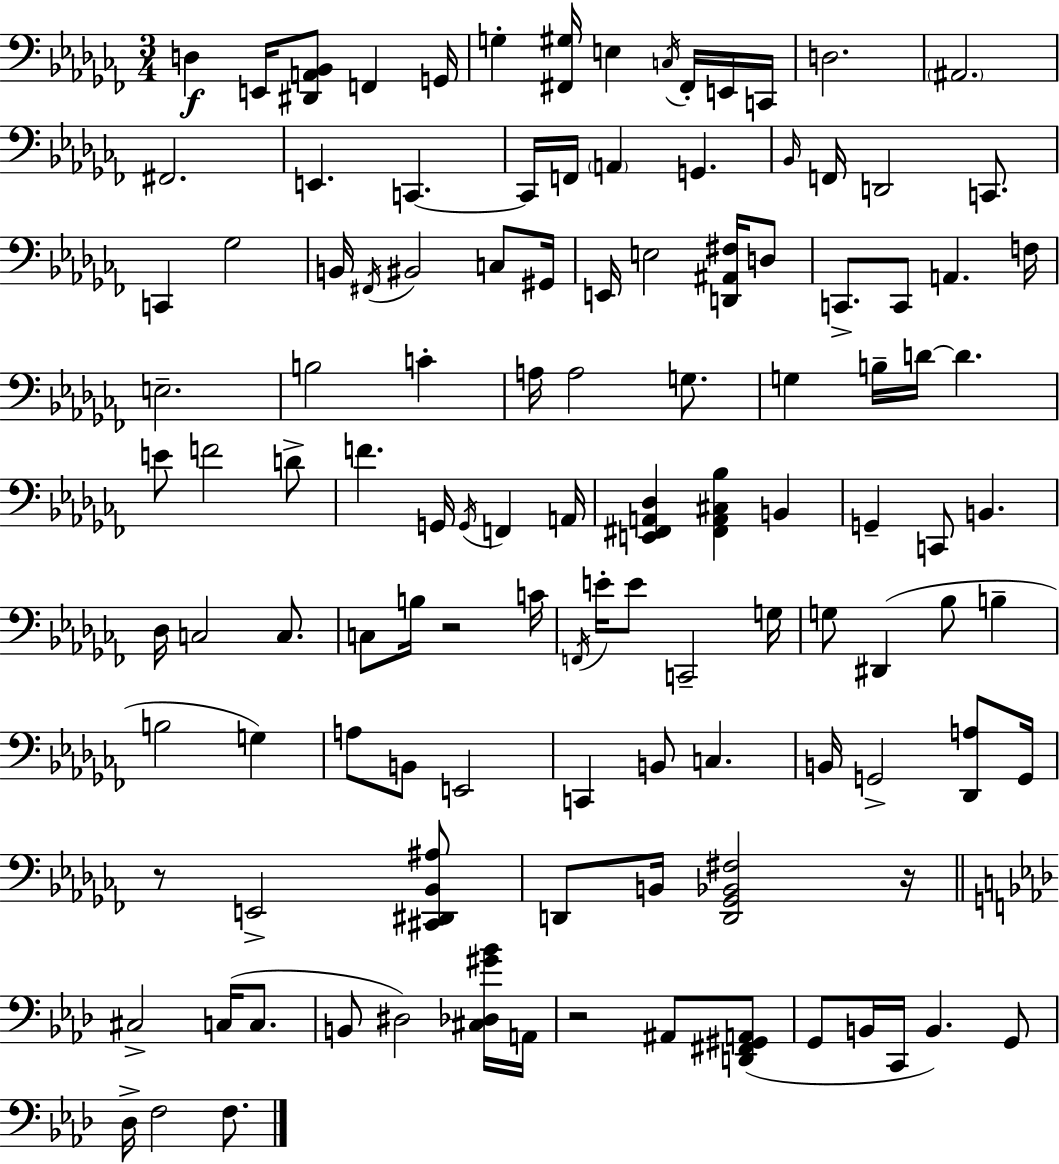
{
  \clef bass
  \numericTimeSignature
  \time 3/4
  \key aes \minor
  d4\f e,16 <dis, a, bes,>8 f,4 g,16 | g4-. <fis, gis>16 e4 \acciaccatura { c16 } fis,16-. e,16 c,16 | d2. | \parenthesize ais,2. | \break fis,2. | e,4. c,4.~ | c,16 f,16 \parenthesize a,4 g,4. | \grace { bes,16 } f,16 d,2 c,8. | \break c,4 ges2 | b,16 \acciaccatura { fis,16 } bis,2 c8 gis,16 | e,16 e2 <d, ais, fis>16 d8 | c,8.-> c,8 a,4. f16 | \break e2.-- | b2 c'4-. | a16 a2 g8. | g4 b16-- d'16~ d'4. | \break e'8 f'2 d'8-> | f'4. g,16 \acciaccatura { g,16 } f,4 a,16 | <e, fis, a, des>4 <fis, a, cis bes>4 b,4 | g,4-- c,8 b,4. | \break des16 c2 c8. | c8 b16 r2 c'16 | \acciaccatura { f,16 } e'16-. e'8 c,2-- g16 | g8 dis,4( bes8 b4-- | \break b2 g4) | a8 b,8 e,2 | c,4 b,8 c4. | b,16 g,2-> <des, a>8 g,16 | \break r8 e,2-> <cis, dis, bes, ais>8 | d,8 b,16 <d, ges, bes, fis>2 r16 | \bar "||" \break \key aes \major cis2-> c16( c8. | b,8 dis2) <cis des gis' bes'>16 a,16 | r2 ais,8 <d, fis, gis, a,>8( | g,8 b,16 c,16 b,4.) g,8 | \break des16-> f2 f8. | \bar "|."
}